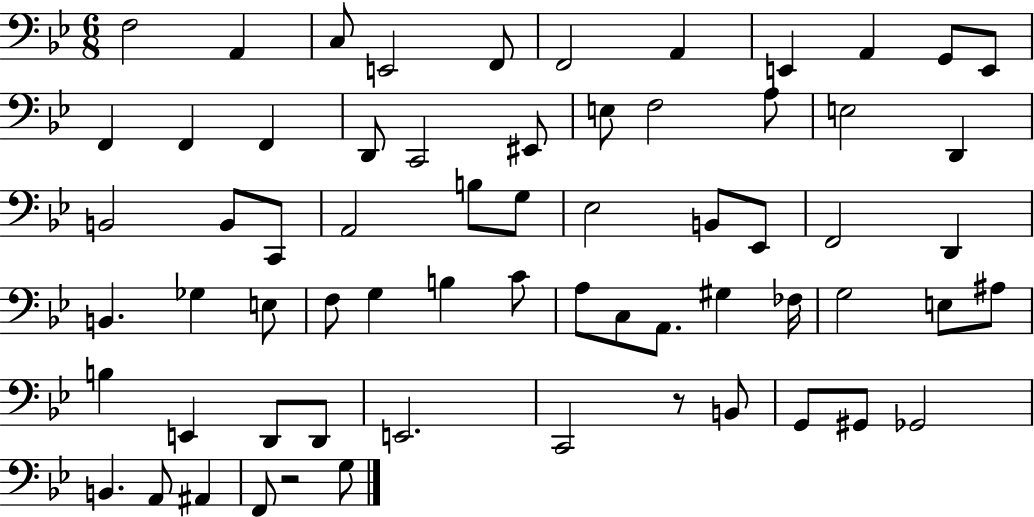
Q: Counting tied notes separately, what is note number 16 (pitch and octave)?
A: C2